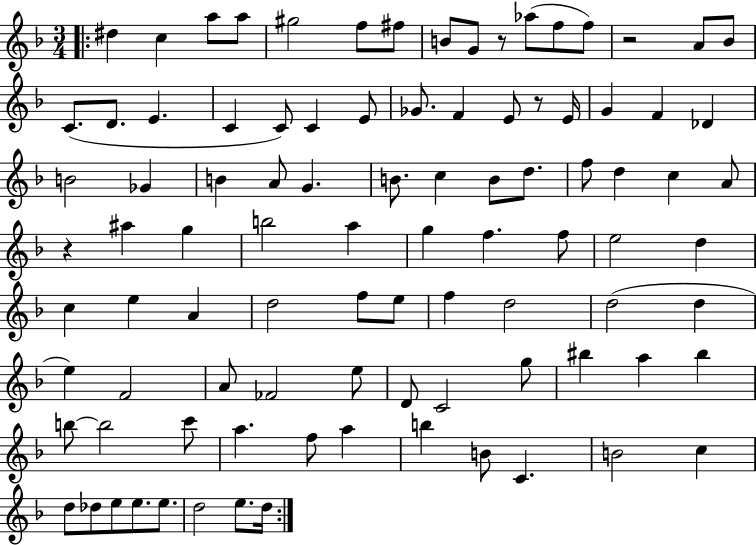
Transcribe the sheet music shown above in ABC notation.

X:1
T:
M:3/4
L:1/8
K:F
|: ^d2 c2 a a | ^g4 f ^f | =B G z (_a f f) | z4 A B |
(C3/2 D3/2 E3 | C2 C) C2 E | _G3/2 F2 E z E/2 | G2 F2 _D2 |
=B4 _G2 | =B2 A G3 | =B3/2 c2 =B d3/2 | f d2 c2 A |
z2 ^a2 g2 | =b4 a2 | g2 f3 f | e4 d2 |
c2 e2 A2 | d4 f e | f2 d4 | (d4 d2 |
e2) F4 | A _F4 e | D C4 g | ^b2 a2 ^b2 |
=b- =b4 c' | a3 f a2 | =b2 =B C3 | =B4 c2 |
d _d e e3/2 e3/2 | d4 e3/2 d/2 :|